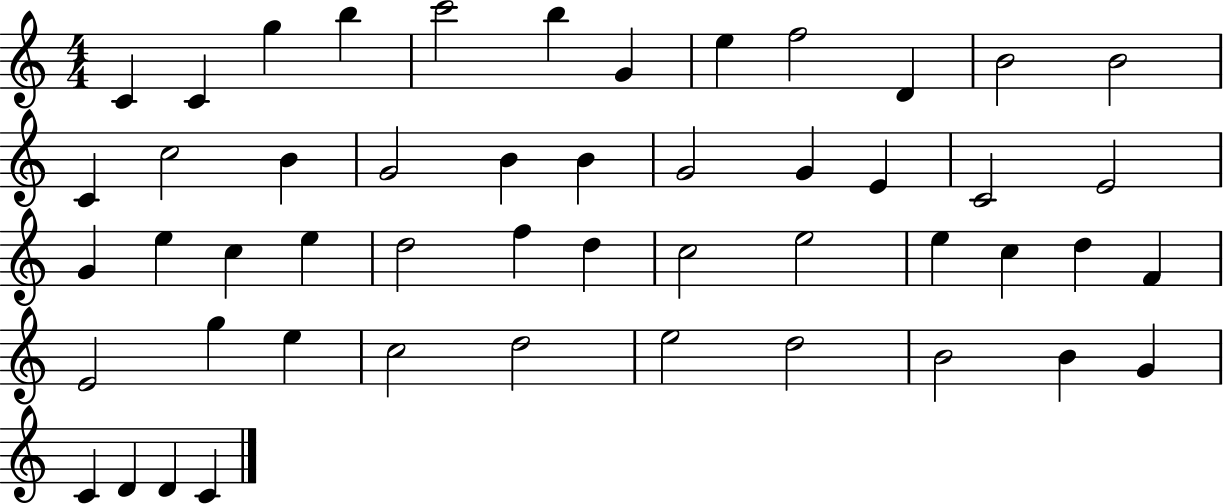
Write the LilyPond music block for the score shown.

{
  \clef treble
  \numericTimeSignature
  \time 4/4
  \key c \major
  c'4 c'4 g''4 b''4 | c'''2 b''4 g'4 | e''4 f''2 d'4 | b'2 b'2 | \break c'4 c''2 b'4 | g'2 b'4 b'4 | g'2 g'4 e'4 | c'2 e'2 | \break g'4 e''4 c''4 e''4 | d''2 f''4 d''4 | c''2 e''2 | e''4 c''4 d''4 f'4 | \break e'2 g''4 e''4 | c''2 d''2 | e''2 d''2 | b'2 b'4 g'4 | \break c'4 d'4 d'4 c'4 | \bar "|."
}